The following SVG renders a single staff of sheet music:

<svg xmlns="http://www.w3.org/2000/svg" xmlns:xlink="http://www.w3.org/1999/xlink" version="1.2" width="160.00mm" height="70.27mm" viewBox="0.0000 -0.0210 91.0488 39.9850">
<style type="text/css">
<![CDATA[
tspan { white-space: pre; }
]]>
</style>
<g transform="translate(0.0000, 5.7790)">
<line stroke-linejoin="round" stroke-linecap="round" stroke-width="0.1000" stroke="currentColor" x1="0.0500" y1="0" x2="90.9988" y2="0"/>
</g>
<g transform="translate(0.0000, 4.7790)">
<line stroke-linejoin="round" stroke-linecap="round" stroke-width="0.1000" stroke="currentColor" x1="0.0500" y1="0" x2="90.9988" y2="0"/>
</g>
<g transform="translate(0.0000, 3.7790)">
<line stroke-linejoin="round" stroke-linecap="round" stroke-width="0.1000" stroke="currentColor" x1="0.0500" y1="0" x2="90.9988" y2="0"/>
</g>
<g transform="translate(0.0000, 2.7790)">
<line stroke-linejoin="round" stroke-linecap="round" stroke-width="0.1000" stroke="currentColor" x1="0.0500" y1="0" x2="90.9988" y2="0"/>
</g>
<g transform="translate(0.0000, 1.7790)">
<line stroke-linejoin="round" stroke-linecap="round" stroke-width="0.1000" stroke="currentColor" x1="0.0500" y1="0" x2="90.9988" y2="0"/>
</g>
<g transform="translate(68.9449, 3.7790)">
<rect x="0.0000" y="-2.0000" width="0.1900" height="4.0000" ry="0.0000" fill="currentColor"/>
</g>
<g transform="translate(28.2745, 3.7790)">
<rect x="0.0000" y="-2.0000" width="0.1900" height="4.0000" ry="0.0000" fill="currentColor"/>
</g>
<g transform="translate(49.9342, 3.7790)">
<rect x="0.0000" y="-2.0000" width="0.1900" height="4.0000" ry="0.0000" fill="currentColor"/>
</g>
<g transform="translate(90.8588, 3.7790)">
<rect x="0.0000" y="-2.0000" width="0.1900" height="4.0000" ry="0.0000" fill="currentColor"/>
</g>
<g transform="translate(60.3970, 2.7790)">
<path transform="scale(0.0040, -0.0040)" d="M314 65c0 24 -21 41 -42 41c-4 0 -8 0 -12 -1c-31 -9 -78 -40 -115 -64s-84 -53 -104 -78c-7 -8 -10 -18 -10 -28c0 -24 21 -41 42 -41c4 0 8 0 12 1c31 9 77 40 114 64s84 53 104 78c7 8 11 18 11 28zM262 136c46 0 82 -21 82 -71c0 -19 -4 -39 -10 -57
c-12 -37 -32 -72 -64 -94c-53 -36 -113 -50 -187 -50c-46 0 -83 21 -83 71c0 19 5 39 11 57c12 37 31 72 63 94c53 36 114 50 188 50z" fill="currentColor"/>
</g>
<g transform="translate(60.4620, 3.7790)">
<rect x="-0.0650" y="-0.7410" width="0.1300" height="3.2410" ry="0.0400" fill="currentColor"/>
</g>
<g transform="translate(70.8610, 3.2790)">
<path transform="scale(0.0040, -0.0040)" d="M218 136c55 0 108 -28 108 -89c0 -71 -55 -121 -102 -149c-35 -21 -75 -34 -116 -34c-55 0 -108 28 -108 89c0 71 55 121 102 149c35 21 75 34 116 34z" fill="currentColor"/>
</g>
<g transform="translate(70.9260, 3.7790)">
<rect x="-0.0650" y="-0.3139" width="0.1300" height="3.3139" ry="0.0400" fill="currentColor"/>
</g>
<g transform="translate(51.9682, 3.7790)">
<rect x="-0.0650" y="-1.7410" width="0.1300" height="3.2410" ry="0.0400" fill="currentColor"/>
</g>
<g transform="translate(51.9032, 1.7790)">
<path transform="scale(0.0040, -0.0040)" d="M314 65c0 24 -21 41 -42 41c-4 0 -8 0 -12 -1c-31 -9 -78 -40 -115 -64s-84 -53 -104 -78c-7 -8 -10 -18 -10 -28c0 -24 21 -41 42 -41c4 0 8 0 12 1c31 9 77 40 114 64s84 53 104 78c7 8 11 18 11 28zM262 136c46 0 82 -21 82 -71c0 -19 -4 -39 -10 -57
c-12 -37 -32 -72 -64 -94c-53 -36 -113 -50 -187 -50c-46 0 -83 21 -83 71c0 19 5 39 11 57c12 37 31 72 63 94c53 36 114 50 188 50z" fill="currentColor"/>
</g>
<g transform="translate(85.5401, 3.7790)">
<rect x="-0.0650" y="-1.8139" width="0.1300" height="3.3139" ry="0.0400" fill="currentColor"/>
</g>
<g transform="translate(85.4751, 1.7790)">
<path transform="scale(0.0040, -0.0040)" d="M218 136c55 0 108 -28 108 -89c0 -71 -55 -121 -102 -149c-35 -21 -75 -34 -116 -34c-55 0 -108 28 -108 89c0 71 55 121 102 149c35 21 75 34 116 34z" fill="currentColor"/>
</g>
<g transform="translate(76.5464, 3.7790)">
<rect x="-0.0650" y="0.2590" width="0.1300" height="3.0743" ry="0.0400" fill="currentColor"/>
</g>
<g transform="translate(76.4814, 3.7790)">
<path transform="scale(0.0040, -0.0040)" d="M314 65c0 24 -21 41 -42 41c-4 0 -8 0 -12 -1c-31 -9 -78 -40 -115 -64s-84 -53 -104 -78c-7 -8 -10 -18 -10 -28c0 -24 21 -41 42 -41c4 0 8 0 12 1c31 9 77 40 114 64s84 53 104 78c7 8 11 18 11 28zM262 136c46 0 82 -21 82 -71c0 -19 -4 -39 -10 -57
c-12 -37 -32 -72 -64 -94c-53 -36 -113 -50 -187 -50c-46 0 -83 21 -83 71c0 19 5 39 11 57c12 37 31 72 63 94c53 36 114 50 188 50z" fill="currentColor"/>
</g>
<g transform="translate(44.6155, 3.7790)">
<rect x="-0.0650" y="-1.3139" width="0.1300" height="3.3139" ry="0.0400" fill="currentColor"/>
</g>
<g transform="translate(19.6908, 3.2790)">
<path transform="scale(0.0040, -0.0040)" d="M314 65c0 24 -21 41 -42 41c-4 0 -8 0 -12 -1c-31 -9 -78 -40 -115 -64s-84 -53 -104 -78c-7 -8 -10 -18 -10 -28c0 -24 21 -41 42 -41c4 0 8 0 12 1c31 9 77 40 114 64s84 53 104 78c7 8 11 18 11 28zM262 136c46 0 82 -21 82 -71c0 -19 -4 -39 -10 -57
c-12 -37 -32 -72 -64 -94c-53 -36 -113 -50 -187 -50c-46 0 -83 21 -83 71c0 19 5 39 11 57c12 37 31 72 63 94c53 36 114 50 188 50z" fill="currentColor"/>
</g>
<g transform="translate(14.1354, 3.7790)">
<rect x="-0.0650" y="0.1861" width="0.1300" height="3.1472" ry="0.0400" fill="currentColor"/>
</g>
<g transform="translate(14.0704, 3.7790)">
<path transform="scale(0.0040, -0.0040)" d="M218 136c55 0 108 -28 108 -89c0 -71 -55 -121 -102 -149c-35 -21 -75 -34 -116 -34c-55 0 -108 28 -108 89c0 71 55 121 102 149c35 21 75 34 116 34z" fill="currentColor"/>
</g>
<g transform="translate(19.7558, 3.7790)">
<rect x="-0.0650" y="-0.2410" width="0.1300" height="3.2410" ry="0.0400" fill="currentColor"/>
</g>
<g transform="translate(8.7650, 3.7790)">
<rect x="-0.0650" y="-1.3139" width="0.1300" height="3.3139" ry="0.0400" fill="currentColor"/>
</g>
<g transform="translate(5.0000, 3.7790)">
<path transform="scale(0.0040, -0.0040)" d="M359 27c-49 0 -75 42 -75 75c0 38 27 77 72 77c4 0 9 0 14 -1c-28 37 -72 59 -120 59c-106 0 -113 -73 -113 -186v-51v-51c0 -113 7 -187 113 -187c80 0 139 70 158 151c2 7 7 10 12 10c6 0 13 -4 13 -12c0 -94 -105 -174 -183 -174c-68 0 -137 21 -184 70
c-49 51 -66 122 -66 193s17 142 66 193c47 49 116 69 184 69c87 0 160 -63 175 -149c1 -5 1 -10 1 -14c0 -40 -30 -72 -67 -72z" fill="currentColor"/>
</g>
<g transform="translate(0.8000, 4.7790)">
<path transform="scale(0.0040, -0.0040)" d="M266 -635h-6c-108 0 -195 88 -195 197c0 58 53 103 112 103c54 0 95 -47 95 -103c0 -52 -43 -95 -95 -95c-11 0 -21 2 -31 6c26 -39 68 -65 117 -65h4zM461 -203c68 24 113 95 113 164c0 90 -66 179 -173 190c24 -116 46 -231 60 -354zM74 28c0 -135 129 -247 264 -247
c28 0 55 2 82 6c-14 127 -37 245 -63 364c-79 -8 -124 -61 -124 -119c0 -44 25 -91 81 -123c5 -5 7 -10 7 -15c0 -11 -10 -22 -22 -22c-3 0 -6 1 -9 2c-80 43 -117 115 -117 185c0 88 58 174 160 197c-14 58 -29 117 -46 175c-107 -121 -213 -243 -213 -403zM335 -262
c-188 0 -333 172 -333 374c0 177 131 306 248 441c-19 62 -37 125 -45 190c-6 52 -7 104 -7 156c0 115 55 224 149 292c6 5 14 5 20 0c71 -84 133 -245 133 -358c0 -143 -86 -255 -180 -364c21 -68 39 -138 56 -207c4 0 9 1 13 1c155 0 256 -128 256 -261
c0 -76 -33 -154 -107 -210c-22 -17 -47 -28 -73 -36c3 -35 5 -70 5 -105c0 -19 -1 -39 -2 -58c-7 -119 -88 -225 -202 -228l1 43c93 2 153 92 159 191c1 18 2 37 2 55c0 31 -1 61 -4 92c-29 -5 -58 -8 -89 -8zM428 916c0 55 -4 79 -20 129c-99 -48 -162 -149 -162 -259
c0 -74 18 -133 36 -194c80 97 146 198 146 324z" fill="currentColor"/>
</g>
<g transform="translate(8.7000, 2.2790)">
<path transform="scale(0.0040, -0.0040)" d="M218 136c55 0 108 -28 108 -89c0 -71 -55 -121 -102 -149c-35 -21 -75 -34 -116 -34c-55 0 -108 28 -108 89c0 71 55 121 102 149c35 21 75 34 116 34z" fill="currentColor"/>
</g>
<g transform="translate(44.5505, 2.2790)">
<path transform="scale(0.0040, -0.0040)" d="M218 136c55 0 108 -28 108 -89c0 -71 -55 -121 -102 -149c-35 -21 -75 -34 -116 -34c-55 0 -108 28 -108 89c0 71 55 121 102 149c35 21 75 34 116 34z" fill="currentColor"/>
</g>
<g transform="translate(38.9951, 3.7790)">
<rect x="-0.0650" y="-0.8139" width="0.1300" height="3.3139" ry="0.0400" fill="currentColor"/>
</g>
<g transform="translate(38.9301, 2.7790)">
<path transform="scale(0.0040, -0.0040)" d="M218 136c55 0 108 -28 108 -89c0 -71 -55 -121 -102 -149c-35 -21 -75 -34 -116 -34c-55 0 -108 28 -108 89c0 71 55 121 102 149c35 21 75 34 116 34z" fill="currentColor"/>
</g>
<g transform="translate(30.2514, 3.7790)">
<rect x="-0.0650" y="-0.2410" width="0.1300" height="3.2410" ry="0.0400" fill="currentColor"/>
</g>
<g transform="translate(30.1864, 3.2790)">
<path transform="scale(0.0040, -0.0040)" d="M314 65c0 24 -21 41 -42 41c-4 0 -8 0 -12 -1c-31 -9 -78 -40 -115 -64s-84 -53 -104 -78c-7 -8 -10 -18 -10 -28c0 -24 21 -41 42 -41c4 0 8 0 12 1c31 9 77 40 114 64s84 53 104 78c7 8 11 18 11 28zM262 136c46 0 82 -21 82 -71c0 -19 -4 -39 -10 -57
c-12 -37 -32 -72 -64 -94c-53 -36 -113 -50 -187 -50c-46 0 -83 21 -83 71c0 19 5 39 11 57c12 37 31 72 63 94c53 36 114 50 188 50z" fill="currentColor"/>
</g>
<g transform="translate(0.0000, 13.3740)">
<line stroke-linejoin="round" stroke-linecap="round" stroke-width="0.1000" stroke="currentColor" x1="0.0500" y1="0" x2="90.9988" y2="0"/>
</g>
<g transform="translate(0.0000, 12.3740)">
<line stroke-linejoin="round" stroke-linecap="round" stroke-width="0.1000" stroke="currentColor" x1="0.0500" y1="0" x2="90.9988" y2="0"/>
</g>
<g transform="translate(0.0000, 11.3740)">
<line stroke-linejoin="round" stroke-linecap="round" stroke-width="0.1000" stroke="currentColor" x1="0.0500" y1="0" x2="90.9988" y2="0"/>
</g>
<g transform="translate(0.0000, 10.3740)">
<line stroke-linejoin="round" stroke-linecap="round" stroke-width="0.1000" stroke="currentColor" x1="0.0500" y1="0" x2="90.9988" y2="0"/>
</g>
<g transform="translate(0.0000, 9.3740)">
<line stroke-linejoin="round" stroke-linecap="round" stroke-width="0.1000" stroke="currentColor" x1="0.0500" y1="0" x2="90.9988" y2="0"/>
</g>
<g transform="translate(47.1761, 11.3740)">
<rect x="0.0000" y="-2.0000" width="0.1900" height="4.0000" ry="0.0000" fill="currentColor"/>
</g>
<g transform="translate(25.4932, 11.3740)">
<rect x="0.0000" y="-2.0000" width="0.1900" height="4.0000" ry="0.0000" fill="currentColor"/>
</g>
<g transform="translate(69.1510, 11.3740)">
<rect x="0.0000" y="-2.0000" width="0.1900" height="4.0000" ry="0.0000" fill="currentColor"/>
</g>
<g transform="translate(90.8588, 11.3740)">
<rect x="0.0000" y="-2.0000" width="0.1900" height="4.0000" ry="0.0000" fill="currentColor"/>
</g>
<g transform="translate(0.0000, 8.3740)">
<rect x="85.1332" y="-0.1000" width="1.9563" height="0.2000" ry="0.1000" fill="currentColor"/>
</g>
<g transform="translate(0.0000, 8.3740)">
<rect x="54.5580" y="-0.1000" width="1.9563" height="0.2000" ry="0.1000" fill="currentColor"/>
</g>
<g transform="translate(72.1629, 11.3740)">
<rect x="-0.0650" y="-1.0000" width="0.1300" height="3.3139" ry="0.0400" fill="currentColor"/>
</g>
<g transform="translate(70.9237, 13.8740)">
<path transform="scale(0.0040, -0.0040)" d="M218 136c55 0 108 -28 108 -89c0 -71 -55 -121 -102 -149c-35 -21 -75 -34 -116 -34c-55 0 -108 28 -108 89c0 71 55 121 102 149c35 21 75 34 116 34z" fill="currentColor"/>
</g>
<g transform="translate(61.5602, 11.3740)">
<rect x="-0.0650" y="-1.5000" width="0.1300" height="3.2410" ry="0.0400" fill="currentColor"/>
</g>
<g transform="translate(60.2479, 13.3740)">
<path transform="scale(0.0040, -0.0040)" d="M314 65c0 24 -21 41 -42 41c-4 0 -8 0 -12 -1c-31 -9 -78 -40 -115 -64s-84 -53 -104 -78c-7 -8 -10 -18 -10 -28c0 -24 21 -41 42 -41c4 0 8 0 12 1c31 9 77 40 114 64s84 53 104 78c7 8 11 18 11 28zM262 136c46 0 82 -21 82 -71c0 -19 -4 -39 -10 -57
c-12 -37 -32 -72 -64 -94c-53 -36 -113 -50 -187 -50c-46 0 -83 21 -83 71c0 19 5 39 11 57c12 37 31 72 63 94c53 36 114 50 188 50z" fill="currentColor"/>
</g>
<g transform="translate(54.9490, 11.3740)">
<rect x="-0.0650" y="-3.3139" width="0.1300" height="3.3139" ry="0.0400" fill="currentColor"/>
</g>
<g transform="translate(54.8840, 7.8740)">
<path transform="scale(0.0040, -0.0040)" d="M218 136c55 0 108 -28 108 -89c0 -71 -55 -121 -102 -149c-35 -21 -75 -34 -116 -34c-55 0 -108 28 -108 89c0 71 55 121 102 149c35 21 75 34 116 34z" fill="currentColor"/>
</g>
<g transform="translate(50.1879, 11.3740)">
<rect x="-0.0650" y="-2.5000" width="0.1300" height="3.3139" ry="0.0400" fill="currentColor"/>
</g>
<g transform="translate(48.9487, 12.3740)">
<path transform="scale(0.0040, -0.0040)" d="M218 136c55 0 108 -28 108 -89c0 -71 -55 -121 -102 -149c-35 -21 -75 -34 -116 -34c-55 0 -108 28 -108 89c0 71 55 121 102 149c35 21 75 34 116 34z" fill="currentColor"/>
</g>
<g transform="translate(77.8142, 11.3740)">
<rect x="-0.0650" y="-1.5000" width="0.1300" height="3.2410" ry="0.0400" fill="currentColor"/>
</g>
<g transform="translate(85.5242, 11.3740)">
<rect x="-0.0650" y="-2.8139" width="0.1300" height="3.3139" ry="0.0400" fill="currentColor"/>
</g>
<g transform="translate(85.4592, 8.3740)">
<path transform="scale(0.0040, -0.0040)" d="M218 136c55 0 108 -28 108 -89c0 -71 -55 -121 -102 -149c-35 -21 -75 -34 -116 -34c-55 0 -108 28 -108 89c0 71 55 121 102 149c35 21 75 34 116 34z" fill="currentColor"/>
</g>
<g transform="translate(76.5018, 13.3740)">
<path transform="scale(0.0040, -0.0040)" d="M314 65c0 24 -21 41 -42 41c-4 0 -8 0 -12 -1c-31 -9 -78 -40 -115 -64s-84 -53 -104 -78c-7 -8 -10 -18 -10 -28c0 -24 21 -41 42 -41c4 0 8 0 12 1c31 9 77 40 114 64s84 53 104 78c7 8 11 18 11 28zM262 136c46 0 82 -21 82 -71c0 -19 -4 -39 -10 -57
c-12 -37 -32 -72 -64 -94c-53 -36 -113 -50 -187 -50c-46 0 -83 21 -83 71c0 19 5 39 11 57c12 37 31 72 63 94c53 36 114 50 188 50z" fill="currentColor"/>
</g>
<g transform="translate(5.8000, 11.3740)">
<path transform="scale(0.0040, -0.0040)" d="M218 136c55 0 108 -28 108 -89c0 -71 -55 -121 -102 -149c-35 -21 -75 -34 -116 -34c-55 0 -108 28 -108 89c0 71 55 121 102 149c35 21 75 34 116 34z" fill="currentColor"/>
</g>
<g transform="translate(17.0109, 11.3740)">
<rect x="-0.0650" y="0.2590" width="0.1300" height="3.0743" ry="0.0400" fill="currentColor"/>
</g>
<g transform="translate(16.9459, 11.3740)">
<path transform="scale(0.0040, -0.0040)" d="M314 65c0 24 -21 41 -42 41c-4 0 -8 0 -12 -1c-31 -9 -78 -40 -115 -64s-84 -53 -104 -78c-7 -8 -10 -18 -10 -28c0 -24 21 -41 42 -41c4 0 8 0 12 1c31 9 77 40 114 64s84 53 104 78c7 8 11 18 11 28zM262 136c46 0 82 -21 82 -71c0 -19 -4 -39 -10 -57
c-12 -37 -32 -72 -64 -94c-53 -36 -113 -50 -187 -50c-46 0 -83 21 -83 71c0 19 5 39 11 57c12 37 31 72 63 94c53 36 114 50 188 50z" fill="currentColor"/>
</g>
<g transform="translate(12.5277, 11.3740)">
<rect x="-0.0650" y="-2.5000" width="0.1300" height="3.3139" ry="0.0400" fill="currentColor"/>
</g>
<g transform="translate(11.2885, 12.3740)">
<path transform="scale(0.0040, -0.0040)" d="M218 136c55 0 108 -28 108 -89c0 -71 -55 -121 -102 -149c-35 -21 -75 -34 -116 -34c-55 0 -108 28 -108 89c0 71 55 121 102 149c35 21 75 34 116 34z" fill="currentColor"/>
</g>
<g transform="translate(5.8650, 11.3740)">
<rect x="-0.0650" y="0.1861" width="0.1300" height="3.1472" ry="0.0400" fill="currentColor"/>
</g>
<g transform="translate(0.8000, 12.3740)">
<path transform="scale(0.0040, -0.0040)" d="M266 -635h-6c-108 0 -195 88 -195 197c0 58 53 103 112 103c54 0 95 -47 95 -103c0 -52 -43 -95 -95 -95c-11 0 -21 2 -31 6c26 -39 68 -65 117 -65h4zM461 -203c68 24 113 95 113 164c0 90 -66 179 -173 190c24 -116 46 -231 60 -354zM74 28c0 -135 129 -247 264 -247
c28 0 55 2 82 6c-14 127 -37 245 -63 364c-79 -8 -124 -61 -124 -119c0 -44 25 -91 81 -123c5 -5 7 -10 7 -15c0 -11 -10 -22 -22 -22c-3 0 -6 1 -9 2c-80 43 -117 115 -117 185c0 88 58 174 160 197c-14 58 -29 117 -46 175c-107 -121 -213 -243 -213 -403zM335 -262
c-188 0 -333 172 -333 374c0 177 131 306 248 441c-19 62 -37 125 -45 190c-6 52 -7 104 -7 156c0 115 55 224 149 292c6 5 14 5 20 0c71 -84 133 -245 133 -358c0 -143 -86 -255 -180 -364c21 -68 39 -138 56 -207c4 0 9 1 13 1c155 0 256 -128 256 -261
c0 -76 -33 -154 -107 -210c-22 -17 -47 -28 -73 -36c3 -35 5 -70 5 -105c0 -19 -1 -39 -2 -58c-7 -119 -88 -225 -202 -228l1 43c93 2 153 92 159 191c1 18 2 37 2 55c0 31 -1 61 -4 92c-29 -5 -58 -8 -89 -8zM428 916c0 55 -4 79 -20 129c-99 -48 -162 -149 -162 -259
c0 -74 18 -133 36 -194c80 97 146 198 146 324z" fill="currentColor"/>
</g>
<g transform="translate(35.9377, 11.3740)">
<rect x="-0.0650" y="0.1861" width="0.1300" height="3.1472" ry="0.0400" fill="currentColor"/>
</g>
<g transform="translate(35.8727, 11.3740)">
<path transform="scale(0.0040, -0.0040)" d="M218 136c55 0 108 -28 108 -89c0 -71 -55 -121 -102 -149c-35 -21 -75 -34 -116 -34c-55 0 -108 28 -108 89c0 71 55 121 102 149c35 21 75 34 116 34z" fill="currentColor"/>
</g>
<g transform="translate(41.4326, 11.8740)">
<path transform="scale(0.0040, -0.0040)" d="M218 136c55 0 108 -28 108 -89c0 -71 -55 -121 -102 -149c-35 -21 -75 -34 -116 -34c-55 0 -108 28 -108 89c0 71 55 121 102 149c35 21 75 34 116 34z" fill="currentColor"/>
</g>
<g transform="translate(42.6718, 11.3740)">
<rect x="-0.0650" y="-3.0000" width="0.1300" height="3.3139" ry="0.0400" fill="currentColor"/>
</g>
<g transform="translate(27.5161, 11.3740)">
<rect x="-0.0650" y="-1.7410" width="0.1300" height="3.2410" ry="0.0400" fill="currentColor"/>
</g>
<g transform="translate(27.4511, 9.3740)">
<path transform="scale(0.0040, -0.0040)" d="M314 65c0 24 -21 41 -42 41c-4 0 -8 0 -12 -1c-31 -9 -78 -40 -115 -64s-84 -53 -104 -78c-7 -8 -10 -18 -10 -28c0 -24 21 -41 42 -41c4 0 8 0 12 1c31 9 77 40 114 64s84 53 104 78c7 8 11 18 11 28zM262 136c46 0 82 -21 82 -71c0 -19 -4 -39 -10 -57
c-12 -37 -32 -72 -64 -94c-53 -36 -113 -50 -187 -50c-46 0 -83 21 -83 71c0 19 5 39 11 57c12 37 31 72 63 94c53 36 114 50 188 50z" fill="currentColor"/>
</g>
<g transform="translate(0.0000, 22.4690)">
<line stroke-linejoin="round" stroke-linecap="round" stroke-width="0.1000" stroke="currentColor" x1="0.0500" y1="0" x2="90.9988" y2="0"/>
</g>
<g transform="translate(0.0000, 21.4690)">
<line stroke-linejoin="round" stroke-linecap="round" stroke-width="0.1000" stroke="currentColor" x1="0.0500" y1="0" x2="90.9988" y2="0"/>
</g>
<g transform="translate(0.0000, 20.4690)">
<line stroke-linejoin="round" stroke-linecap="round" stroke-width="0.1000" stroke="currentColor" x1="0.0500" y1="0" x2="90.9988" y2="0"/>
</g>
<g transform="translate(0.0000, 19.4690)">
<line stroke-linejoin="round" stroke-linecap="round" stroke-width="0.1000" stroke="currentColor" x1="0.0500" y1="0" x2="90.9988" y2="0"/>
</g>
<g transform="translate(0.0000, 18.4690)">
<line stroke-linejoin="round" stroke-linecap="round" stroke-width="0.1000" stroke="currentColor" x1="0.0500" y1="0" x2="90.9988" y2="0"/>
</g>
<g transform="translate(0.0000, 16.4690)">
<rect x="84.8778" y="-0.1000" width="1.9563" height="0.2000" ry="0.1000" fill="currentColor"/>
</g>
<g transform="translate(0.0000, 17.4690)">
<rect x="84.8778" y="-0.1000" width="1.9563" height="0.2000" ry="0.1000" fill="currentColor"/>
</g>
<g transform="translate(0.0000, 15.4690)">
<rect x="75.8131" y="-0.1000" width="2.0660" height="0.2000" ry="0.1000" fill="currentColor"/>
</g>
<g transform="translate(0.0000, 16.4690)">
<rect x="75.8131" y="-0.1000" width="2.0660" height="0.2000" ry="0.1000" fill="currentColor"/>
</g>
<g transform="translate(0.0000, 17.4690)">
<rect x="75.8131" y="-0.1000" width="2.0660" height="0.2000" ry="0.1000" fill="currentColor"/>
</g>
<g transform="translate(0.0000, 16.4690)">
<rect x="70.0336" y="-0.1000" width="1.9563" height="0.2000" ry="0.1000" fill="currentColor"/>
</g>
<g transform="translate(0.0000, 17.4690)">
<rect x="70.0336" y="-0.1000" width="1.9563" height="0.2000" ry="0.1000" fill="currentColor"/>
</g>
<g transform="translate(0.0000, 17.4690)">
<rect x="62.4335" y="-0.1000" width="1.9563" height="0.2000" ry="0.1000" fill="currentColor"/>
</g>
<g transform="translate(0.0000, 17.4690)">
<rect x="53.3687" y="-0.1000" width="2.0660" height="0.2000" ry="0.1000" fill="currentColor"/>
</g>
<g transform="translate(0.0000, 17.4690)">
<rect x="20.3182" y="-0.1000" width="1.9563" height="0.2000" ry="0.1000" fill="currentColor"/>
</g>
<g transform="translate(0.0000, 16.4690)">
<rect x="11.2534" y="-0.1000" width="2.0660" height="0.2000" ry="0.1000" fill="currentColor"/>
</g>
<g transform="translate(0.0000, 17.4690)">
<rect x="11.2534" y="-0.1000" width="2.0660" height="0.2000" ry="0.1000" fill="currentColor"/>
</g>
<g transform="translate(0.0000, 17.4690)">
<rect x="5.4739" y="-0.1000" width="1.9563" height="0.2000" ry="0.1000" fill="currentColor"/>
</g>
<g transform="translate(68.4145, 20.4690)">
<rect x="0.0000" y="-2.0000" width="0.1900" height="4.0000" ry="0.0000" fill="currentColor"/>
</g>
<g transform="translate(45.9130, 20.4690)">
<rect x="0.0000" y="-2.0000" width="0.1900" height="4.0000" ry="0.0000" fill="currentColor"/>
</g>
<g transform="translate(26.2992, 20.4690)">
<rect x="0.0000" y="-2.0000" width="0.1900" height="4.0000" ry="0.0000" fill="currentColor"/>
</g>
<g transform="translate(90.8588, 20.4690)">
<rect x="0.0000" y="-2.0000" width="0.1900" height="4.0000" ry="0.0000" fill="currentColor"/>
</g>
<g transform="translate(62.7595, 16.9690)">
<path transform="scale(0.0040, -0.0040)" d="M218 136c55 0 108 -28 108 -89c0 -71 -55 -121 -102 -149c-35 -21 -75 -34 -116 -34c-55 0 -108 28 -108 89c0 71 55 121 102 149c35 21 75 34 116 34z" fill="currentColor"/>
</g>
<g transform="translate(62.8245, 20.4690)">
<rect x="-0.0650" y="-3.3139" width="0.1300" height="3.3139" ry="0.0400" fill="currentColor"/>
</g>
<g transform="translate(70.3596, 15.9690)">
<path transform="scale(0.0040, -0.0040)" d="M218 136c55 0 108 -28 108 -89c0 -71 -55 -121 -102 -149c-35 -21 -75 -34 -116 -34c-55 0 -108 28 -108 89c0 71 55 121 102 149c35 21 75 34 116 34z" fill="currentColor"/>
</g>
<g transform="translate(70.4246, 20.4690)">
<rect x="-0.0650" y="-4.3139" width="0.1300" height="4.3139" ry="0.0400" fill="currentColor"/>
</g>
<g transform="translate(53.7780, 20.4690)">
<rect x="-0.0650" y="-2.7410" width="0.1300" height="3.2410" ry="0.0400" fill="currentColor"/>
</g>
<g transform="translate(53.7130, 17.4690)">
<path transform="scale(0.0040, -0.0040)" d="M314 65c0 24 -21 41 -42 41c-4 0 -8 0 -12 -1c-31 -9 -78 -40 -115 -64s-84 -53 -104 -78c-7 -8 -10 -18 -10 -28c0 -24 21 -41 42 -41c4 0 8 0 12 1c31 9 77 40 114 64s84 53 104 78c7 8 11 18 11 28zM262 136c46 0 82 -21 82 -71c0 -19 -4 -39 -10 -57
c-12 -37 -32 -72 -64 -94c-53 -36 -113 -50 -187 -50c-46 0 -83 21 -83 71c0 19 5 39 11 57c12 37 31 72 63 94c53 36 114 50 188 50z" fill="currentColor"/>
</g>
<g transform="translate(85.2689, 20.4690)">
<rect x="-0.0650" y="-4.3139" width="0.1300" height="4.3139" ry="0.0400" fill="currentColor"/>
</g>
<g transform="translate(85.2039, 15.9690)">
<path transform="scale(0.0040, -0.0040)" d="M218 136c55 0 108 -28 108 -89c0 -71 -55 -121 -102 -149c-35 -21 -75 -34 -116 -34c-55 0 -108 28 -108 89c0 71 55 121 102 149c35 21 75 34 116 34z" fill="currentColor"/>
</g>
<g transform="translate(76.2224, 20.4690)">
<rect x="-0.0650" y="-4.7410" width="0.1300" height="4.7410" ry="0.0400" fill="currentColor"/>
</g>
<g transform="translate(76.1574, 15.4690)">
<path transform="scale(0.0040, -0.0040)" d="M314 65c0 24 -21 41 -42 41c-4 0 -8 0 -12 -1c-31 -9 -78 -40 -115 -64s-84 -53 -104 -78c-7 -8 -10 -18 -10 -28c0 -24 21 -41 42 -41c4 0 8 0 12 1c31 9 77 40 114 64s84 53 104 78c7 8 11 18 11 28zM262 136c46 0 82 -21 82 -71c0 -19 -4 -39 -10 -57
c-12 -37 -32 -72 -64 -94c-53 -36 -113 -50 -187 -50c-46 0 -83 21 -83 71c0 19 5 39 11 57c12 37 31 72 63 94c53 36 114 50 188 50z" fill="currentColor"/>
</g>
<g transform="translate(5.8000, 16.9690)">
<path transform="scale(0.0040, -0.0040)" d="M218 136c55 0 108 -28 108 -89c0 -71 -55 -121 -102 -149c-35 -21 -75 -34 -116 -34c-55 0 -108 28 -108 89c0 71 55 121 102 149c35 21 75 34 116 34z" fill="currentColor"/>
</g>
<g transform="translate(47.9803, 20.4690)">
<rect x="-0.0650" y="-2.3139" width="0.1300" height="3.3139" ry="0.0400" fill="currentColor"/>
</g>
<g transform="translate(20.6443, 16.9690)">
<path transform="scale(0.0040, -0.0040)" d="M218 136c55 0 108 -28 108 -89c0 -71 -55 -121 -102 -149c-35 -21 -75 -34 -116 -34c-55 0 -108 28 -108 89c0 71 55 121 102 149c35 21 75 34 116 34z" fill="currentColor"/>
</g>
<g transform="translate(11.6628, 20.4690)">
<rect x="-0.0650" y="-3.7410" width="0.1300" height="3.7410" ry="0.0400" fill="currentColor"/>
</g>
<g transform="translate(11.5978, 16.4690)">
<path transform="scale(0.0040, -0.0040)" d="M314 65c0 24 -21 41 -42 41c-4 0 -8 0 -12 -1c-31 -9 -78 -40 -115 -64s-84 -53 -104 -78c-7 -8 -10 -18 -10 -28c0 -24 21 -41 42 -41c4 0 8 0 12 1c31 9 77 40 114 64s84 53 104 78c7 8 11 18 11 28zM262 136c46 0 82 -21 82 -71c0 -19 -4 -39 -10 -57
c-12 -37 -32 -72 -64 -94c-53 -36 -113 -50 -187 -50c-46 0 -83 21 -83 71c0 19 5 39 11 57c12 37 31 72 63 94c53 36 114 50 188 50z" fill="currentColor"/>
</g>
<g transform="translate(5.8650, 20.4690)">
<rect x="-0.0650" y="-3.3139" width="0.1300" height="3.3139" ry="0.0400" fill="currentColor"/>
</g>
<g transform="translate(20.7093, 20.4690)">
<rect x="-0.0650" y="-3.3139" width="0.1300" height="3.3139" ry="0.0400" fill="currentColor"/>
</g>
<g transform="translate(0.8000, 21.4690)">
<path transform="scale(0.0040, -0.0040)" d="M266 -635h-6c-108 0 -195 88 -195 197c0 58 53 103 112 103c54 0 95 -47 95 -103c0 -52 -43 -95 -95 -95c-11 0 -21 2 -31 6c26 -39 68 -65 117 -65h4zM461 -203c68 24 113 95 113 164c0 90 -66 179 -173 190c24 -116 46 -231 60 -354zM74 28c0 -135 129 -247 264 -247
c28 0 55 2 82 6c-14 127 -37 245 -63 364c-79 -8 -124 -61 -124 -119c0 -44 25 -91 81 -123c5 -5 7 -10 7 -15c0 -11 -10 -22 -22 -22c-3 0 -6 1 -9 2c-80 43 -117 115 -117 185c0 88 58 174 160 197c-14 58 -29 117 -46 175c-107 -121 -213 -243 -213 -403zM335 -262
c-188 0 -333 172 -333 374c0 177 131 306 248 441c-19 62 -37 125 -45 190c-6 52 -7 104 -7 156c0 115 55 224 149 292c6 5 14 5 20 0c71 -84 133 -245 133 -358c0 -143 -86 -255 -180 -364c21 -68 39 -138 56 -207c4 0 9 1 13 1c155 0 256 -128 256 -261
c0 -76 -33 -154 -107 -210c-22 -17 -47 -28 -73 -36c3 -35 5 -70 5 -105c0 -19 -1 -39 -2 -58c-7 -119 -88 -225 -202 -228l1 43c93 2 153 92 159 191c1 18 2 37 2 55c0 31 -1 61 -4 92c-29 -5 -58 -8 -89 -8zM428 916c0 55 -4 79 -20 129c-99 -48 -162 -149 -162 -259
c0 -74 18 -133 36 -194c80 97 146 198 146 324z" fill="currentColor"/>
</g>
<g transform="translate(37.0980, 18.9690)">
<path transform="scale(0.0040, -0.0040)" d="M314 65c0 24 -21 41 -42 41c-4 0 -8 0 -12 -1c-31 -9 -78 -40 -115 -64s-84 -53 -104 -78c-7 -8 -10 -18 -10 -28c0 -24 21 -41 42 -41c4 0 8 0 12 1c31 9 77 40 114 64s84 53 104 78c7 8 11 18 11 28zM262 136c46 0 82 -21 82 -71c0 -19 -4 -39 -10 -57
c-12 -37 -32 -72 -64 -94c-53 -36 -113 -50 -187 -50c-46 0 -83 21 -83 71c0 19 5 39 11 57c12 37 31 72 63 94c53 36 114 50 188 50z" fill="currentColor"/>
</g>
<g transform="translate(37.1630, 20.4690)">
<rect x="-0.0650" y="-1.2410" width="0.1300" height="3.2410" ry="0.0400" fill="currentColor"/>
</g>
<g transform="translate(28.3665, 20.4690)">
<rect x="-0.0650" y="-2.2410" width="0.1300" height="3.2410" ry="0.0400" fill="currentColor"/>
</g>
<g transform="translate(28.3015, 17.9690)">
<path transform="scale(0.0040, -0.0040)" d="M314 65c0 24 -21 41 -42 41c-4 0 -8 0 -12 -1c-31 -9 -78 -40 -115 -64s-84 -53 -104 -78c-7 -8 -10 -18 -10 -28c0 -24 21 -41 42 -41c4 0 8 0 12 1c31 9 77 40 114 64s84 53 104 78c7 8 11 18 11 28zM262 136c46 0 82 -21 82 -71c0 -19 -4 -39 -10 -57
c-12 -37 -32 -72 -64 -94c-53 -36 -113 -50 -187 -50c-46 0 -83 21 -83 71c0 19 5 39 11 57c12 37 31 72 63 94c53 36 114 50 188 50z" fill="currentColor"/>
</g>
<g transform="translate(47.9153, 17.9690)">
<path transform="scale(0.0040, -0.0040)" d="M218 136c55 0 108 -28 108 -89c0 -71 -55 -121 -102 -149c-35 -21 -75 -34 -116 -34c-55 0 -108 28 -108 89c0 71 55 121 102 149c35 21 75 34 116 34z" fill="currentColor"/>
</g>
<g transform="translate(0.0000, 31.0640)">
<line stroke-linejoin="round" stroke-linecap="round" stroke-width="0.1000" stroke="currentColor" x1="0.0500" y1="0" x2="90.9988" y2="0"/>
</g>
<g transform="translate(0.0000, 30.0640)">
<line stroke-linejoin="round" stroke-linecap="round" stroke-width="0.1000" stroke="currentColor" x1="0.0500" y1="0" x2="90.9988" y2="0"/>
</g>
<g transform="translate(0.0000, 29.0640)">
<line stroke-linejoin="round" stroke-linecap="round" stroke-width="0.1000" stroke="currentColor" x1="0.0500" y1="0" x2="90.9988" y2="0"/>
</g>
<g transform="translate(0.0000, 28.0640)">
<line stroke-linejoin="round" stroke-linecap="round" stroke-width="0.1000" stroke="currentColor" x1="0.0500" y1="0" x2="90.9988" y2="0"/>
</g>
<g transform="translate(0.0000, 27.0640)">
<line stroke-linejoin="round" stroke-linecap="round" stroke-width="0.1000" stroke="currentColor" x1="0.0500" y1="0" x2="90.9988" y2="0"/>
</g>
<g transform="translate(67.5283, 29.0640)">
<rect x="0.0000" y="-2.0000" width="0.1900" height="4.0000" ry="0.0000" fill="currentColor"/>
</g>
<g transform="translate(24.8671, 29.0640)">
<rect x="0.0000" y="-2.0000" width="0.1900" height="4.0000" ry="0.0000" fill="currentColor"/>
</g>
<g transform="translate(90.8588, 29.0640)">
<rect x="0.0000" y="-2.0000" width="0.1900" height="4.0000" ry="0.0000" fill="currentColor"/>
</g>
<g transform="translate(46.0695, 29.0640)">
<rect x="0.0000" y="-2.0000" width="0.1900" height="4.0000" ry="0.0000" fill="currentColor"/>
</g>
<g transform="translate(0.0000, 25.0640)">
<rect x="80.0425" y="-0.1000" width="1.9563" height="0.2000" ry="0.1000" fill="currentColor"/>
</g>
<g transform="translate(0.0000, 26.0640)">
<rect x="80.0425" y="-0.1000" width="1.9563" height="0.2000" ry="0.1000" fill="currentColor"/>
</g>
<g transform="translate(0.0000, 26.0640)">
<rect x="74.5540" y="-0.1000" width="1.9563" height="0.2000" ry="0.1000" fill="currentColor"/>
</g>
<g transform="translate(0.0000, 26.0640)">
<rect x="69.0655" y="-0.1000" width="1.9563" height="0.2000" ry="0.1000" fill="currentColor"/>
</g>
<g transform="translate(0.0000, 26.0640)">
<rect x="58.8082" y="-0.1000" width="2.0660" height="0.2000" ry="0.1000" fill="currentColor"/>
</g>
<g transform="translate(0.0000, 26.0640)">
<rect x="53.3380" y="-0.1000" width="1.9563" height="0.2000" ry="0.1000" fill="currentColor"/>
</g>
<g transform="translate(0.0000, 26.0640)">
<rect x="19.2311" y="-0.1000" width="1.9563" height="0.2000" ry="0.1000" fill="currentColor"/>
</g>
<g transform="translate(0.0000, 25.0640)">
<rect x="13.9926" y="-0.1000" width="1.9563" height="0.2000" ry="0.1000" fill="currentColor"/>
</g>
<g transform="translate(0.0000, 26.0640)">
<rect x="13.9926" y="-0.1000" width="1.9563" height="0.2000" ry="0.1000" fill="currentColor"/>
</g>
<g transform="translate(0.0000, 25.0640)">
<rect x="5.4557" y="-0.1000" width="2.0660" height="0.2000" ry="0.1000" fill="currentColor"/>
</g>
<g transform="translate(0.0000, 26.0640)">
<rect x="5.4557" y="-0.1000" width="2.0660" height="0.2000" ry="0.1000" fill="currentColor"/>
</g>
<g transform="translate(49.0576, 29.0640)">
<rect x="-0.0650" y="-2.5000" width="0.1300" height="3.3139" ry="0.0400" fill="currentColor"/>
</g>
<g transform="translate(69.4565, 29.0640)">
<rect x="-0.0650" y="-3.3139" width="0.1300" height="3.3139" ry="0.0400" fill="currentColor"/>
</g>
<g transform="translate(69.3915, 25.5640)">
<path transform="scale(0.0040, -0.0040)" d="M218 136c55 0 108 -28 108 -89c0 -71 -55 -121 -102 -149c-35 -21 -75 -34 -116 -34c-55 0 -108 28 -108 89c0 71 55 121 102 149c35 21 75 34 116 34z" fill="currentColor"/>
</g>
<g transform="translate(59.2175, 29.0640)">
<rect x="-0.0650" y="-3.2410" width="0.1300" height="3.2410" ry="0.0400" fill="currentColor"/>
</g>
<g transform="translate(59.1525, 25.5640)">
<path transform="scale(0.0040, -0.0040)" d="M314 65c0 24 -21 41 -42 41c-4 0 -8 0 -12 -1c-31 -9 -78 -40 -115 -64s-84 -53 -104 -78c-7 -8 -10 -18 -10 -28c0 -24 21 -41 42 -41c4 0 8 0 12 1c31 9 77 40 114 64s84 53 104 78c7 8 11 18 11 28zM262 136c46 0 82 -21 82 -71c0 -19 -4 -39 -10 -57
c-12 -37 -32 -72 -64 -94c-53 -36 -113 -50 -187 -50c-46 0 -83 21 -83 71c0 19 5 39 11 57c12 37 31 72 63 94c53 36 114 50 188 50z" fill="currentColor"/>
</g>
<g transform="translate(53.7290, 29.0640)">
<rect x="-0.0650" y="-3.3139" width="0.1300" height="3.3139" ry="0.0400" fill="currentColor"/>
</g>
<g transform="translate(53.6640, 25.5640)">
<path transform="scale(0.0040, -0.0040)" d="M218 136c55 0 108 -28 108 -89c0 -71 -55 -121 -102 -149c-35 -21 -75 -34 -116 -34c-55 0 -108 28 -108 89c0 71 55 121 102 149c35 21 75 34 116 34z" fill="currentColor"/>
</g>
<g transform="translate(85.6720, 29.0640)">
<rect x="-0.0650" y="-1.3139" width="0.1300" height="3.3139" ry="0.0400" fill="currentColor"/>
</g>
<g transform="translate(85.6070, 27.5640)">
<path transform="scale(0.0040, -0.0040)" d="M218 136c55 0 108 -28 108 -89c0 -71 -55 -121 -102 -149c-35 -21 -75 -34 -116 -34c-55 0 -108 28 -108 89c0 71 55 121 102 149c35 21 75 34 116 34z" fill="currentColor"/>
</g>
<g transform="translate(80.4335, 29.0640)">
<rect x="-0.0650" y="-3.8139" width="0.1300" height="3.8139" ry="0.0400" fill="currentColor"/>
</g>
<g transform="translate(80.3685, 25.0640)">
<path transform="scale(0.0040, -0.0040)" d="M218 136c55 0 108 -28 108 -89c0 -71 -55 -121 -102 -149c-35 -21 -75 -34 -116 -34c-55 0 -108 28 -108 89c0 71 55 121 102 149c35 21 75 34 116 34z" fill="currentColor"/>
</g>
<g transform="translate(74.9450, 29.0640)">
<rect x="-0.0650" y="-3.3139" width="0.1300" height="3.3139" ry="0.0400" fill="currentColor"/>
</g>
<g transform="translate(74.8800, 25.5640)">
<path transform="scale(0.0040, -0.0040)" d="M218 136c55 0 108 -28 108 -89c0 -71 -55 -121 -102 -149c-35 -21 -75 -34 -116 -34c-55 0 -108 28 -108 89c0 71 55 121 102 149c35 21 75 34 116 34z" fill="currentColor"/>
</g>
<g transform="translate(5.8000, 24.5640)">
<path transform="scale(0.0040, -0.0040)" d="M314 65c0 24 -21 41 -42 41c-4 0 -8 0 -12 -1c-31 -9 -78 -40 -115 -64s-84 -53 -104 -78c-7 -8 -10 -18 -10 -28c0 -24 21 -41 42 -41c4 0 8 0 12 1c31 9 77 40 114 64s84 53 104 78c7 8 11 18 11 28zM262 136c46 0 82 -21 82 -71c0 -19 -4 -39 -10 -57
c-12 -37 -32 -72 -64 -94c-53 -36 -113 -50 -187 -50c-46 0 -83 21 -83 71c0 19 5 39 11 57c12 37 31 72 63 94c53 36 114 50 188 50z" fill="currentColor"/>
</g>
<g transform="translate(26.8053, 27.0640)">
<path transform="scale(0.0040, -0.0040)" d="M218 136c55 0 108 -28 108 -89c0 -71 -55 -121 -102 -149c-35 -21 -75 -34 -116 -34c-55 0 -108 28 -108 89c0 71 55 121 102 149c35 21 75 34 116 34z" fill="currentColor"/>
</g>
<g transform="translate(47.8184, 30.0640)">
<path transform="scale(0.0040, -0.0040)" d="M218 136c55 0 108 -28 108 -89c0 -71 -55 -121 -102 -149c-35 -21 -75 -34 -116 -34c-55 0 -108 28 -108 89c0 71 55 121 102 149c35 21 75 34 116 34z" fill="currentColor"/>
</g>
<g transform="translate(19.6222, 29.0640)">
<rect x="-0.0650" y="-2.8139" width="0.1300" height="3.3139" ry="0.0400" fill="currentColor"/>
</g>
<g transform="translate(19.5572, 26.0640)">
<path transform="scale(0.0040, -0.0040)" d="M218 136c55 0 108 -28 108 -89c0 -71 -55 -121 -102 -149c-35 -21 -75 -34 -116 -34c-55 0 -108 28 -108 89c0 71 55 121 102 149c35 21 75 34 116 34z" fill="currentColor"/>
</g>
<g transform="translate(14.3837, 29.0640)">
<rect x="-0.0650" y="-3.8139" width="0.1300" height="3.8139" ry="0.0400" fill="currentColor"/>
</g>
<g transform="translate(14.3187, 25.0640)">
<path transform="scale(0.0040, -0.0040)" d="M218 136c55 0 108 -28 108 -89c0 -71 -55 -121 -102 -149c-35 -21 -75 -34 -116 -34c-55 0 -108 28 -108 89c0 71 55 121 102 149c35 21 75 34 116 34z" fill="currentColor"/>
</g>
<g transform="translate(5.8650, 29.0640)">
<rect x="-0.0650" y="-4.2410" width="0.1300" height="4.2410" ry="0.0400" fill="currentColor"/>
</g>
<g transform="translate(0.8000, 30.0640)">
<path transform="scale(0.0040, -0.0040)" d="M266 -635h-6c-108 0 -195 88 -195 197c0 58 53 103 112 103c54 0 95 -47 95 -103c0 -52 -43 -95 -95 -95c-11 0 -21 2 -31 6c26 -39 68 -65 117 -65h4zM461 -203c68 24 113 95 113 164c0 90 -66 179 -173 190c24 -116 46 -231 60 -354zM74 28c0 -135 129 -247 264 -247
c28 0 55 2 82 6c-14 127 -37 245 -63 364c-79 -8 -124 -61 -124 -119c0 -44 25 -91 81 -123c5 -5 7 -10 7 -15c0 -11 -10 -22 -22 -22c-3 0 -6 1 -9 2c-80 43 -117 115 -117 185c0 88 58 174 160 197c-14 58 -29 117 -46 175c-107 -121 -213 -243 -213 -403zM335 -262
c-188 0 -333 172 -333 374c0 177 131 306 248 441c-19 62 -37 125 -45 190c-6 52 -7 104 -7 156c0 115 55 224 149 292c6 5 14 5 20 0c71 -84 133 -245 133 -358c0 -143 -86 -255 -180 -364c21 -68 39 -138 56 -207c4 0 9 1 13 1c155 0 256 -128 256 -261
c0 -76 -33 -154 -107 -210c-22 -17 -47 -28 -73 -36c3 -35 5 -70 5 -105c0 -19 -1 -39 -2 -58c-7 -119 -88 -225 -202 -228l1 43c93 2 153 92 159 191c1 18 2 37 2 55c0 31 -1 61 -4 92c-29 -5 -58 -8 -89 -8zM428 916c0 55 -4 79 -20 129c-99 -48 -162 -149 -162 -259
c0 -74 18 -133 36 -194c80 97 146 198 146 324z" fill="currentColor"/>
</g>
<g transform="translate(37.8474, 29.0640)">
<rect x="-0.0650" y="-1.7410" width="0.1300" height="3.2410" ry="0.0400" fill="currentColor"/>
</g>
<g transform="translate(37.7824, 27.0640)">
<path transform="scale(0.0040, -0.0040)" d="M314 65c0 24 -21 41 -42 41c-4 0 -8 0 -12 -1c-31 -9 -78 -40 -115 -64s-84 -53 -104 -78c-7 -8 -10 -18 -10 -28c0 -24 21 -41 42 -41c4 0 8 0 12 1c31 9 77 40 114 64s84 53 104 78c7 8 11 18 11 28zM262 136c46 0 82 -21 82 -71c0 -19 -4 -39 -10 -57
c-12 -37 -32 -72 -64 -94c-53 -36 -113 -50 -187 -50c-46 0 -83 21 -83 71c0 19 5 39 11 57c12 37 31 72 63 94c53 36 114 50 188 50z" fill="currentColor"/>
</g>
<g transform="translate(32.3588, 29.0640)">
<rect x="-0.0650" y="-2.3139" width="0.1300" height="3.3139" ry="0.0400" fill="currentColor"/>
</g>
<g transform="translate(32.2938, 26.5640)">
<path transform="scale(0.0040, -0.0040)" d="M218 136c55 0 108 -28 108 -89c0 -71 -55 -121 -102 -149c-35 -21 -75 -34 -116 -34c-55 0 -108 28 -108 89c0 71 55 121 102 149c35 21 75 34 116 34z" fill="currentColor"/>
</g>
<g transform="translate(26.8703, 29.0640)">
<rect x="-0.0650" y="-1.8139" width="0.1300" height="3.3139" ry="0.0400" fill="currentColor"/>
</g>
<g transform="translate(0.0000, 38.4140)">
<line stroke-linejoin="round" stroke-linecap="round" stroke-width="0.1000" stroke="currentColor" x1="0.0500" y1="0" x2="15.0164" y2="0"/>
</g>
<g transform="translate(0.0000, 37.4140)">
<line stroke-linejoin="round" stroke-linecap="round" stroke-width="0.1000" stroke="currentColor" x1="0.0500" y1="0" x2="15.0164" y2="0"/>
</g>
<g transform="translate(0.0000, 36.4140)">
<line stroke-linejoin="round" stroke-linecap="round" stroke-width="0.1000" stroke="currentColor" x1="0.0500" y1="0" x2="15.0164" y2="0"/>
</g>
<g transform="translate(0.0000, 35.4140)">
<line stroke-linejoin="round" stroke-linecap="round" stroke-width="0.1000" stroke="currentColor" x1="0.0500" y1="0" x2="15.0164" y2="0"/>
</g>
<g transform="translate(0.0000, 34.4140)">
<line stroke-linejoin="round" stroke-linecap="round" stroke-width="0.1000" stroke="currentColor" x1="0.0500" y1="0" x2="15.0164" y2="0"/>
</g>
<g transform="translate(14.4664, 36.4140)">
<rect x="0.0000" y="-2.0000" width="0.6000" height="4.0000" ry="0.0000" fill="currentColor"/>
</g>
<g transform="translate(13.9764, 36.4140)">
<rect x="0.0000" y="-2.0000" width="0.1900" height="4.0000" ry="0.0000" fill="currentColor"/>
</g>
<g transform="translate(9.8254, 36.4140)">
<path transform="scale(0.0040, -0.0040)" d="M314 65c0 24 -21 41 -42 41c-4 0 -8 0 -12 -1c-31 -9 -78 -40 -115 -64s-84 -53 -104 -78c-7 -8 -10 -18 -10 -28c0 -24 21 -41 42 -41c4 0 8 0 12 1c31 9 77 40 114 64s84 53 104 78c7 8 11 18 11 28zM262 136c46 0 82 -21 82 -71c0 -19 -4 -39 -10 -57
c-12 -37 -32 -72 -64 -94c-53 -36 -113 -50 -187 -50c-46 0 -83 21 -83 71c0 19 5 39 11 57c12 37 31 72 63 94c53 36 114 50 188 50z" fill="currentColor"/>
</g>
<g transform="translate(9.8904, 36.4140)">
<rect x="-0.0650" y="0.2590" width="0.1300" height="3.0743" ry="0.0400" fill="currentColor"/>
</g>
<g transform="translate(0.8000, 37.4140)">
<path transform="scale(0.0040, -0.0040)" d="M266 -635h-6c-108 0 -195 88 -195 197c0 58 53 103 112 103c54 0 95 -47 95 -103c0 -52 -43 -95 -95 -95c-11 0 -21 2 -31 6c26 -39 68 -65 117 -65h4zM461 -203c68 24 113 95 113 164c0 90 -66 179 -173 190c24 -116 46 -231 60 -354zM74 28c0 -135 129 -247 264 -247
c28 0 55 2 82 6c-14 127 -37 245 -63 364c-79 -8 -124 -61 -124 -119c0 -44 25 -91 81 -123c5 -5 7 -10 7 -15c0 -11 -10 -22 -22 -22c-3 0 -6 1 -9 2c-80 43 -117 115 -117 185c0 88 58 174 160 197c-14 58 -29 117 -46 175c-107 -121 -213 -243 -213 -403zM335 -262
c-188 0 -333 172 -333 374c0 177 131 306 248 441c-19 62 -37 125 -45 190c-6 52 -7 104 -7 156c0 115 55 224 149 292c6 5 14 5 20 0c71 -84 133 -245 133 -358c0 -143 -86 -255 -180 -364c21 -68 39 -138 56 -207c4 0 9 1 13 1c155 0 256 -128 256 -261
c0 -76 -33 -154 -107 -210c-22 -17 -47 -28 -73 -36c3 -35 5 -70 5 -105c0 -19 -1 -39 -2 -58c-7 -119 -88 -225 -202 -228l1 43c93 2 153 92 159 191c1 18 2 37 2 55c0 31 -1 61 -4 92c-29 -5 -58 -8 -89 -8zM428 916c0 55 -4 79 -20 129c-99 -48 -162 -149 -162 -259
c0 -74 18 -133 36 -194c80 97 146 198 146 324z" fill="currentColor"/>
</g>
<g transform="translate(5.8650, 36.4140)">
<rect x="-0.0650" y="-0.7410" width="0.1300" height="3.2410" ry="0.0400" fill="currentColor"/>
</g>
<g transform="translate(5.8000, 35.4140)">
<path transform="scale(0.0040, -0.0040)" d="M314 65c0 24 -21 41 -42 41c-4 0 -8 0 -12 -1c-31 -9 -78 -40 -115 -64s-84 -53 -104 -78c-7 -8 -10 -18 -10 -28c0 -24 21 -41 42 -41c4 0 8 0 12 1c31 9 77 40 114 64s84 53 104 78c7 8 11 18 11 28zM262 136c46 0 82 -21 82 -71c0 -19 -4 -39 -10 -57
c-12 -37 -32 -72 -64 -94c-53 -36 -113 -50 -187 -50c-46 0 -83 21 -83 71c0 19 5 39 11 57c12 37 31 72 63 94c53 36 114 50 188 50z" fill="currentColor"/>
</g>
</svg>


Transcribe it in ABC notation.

X:1
T:
M:C
L:1/8
K:C
e2 B2 c4 | c4 d2 e2 | f4 d4 | c2 B4 f2 |
B2 G2 B4 | f4 B2 A2 | G2 b2 E4 | D2 E4 a2 |
b2 c'4 b2 | g4 e4 | g2 a4 b2 | d'2 e'4 d'2 |
d'4 c'2 a2 | f2 g2 f4 | G2 b2 b4 | b2 b2 c'2 e2 |
d4 B4 |]